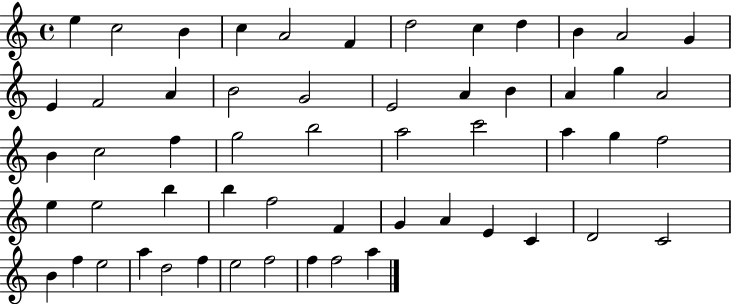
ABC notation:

X:1
T:
M:C
L:1/8
K:C
e2 c4 B2 | c2 A4 F2 | d4 c2 d2 | B2 A4 G2 |
E2 F4 A2 | B4 G4 | E4 A2 B2 | A2 g2 A4 |
B2 c4 f2 | g4 b4 | a4 c'4 | a2 g2 f4 |
e2 e4 b2 | b2 f4 F2 | G2 A2 E2 C2 | D4 C4 |
B2 f2 e4 | a2 d4 f2 | e4 f4 | f2 f4 a2 |]